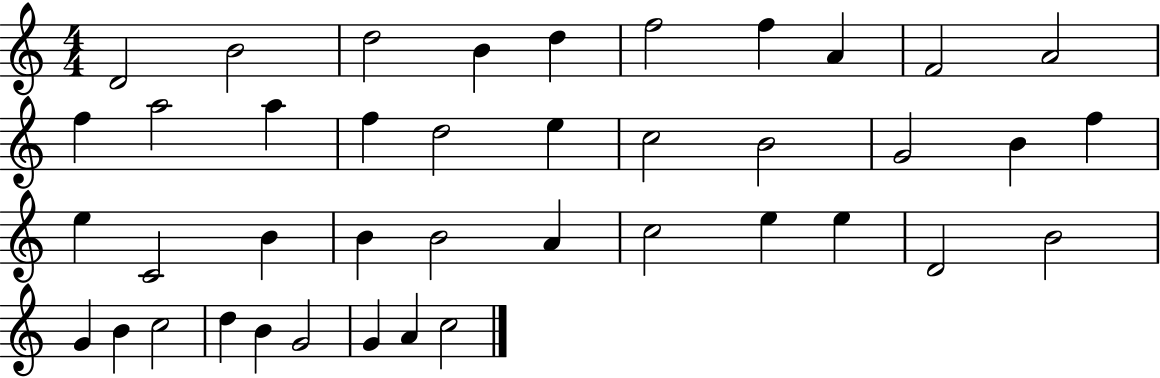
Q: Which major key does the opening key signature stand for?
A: C major